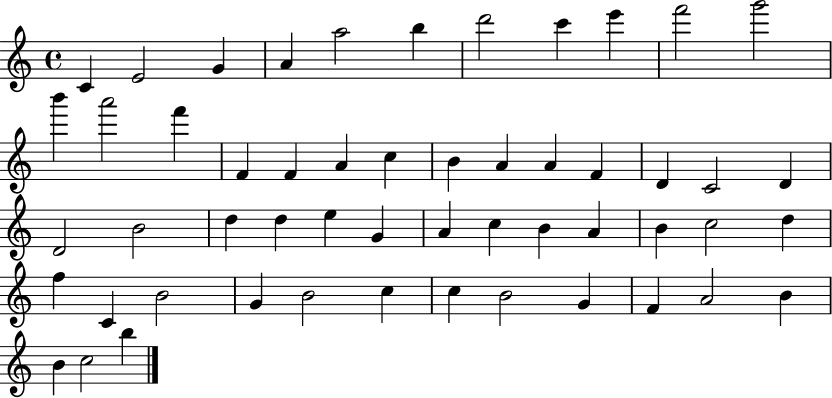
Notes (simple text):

C4/q E4/h G4/q A4/q A5/h B5/q D6/h C6/q E6/q F6/h G6/h B6/q A6/h F6/q F4/q F4/q A4/q C5/q B4/q A4/q A4/q F4/q D4/q C4/h D4/q D4/h B4/h D5/q D5/q E5/q G4/q A4/q C5/q B4/q A4/q B4/q C5/h D5/q F5/q C4/q B4/h G4/q B4/h C5/q C5/q B4/h G4/q F4/q A4/h B4/q B4/q C5/h B5/q